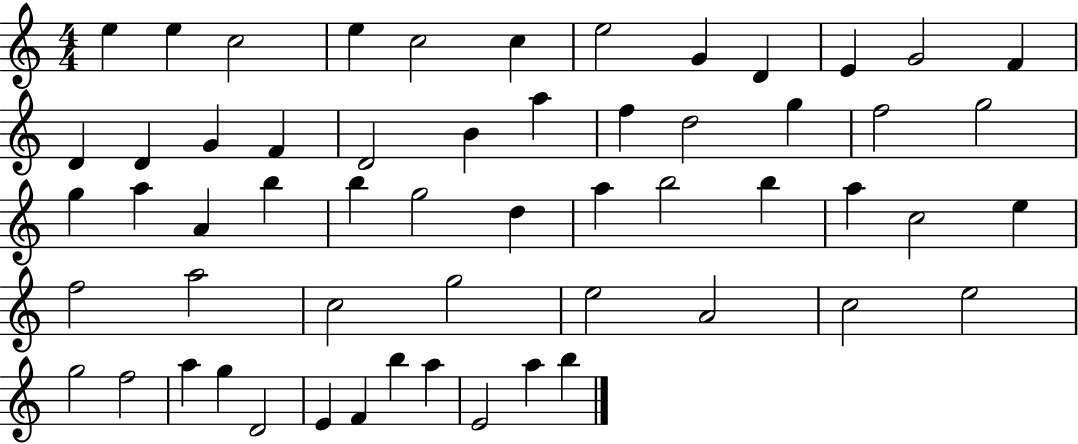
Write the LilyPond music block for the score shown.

{
  \clef treble
  \numericTimeSignature
  \time 4/4
  \key c \major
  e''4 e''4 c''2 | e''4 c''2 c''4 | e''2 g'4 d'4 | e'4 g'2 f'4 | \break d'4 d'4 g'4 f'4 | d'2 b'4 a''4 | f''4 d''2 g''4 | f''2 g''2 | \break g''4 a''4 a'4 b''4 | b''4 g''2 d''4 | a''4 b''2 b''4 | a''4 c''2 e''4 | \break f''2 a''2 | c''2 g''2 | e''2 a'2 | c''2 e''2 | \break g''2 f''2 | a''4 g''4 d'2 | e'4 f'4 b''4 a''4 | e'2 a''4 b''4 | \break \bar "|."
}